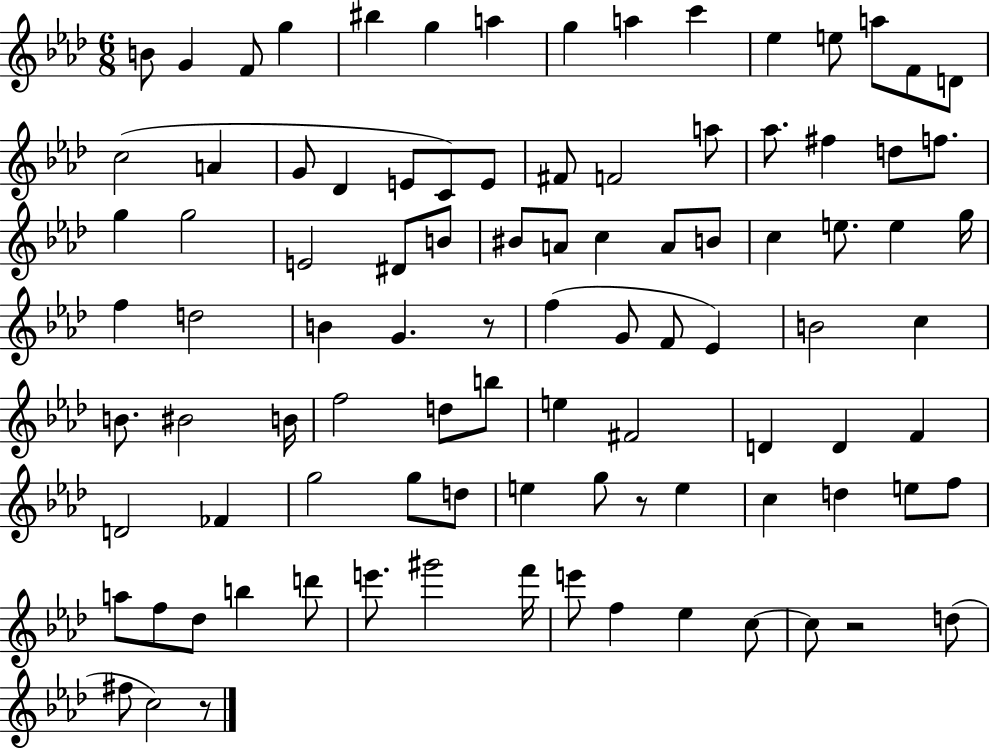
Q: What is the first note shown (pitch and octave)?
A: B4